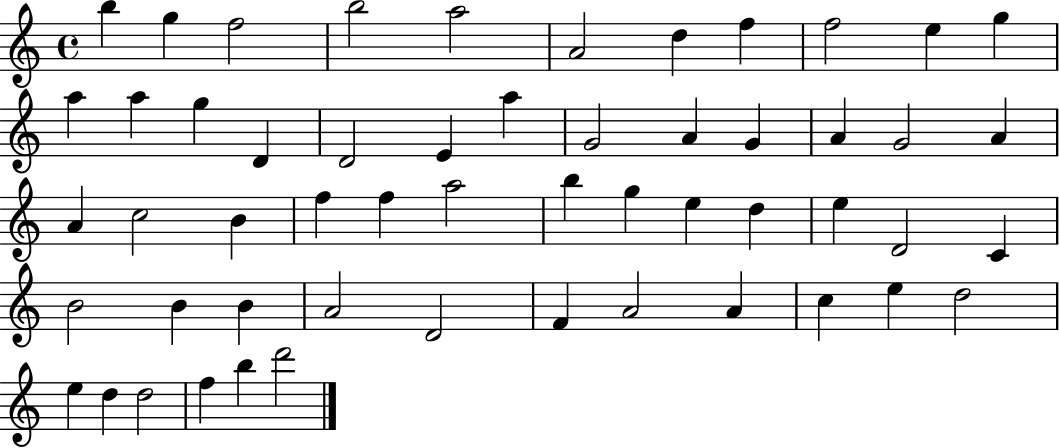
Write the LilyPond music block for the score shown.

{
  \clef treble
  \time 4/4
  \defaultTimeSignature
  \key c \major
  b''4 g''4 f''2 | b''2 a''2 | a'2 d''4 f''4 | f''2 e''4 g''4 | \break a''4 a''4 g''4 d'4 | d'2 e'4 a''4 | g'2 a'4 g'4 | a'4 g'2 a'4 | \break a'4 c''2 b'4 | f''4 f''4 a''2 | b''4 g''4 e''4 d''4 | e''4 d'2 c'4 | \break b'2 b'4 b'4 | a'2 d'2 | f'4 a'2 a'4 | c''4 e''4 d''2 | \break e''4 d''4 d''2 | f''4 b''4 d'''2 | \bar "|."
}